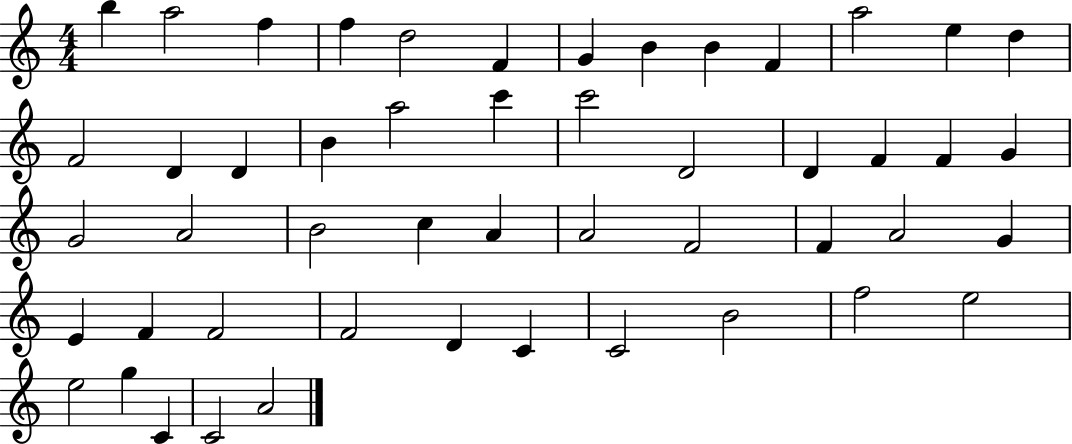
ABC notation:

X:1
T:
M:4/4
L:1/8
K:C
b2 a4 f2 | f2 d4 F2 | G2 B2 B2 F2 | a4 e2 d2 |
F4 D2 D2 | B2 a4 c'2 | c'4 D4 | D2 F2 F2 G2 |
G4 A4 | B4 c2 A2 | A4 F4 | F2 A4 G2 |
E2 F2 F4 | F4 D2 C2 | C4 B4 | f4 e4 |
e4 g2 C2 | C4 A4 |]